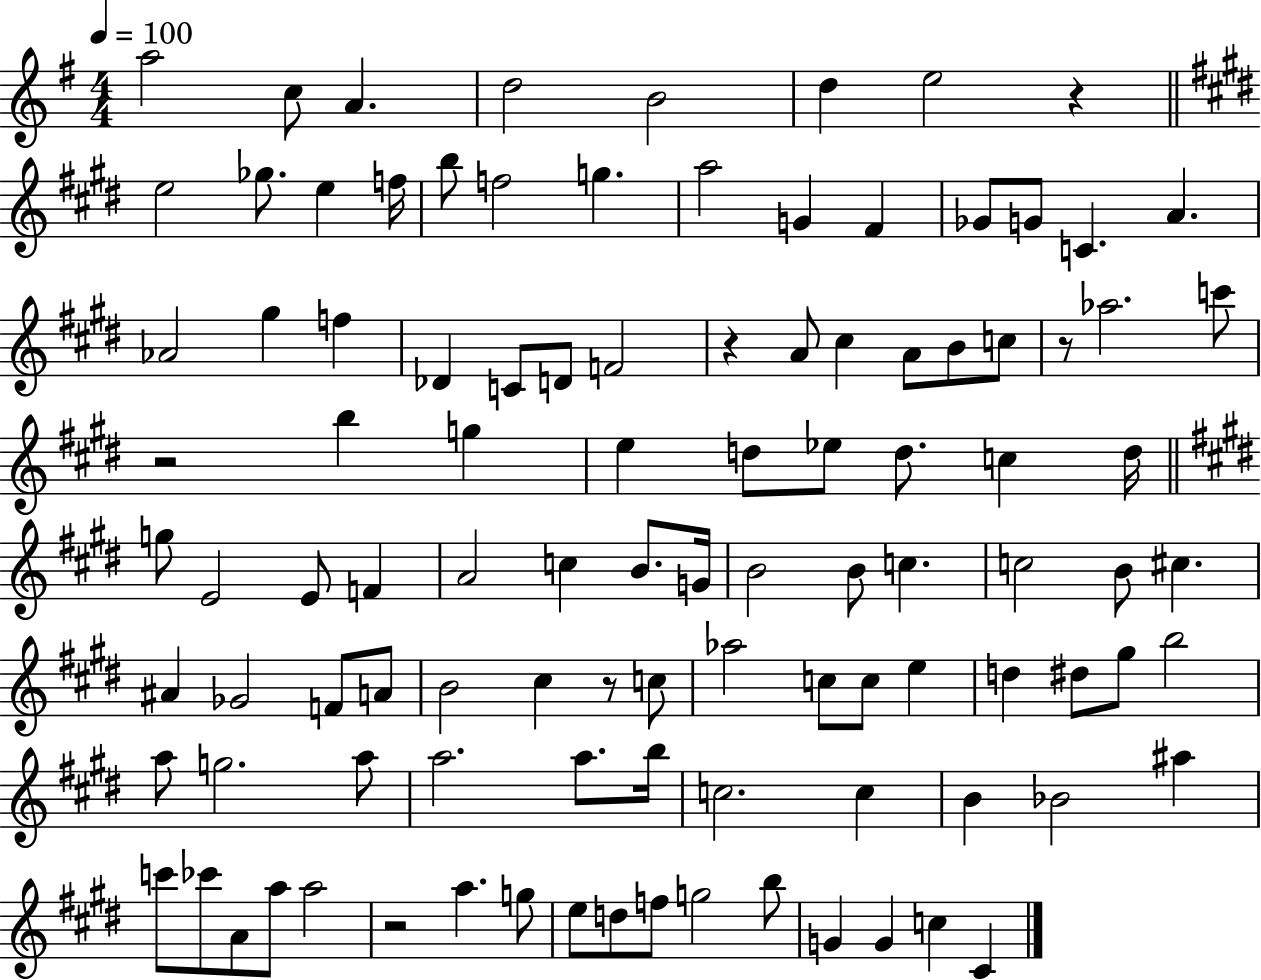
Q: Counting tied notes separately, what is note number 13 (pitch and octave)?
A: F5